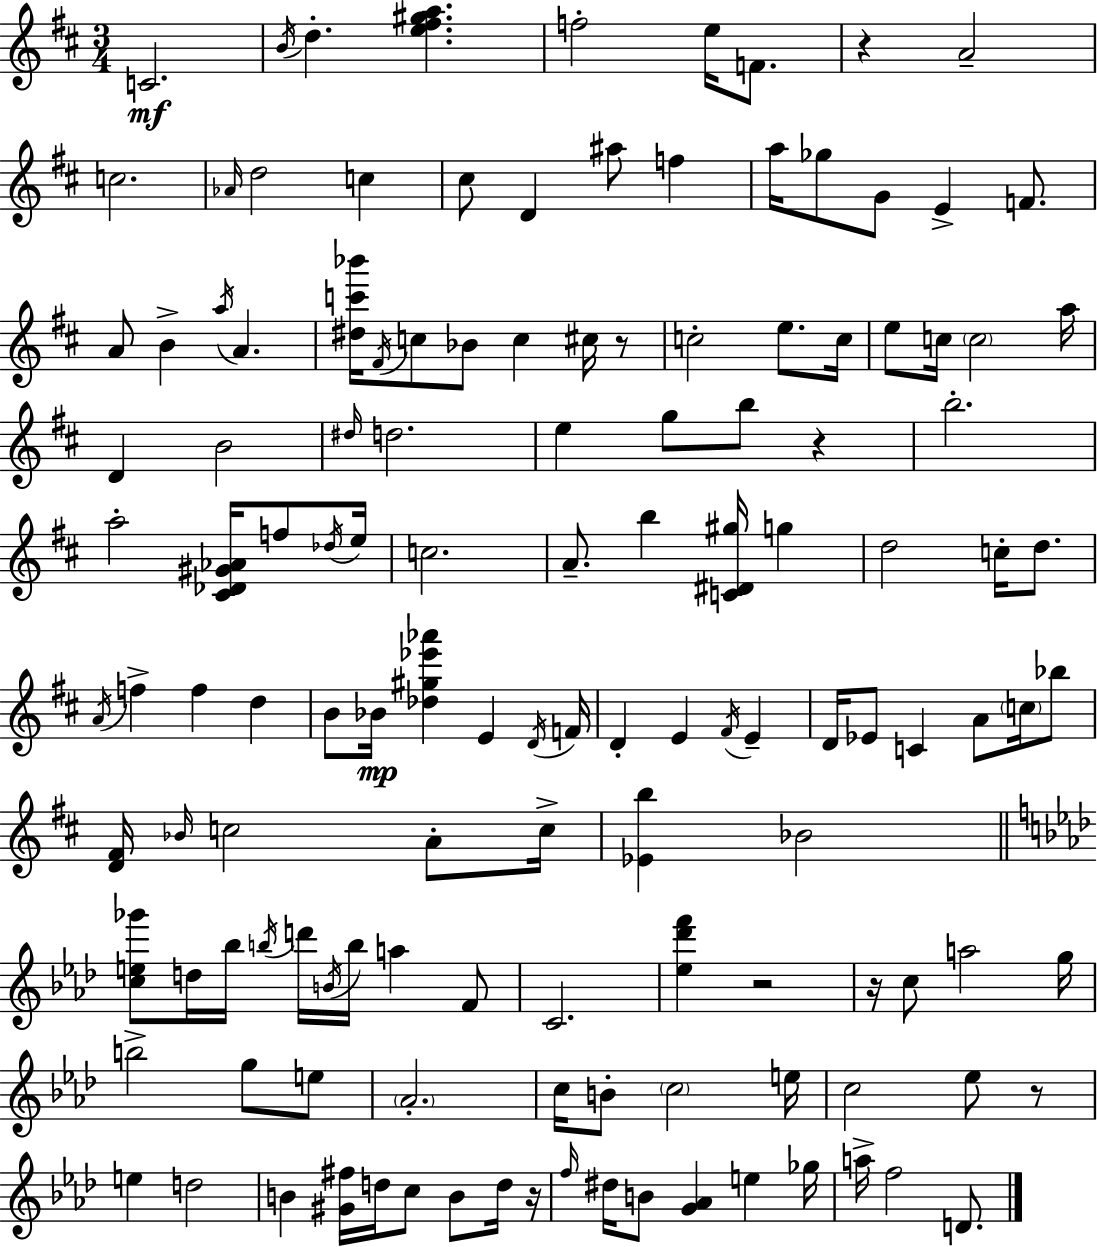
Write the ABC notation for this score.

X:1
T:
M:3/4
L:1/8
K:D
!mf!=C6 | {/B/2} .d3 [ef^ga]3 | .=f4 e/2 =F3/2 | z2 !tenuto!A4 |
=c6 | {_A/2} d4 =c2 | c D2 ^a =f2 | a/2 _g =G !accent!E2 =F3/2 |
A !accent!B2 {/a/2} A3 | [^d=c'_b']/2 {/F/2} =c _B =c2 ^c/2 z | .=c4 e3/2 =c/2 | e =c/2 =c4 a/2 |
D2 B4 | {^d/2} =d6 | e2 g b z2 | .b6 |
.a4 [C_D^G_A]/2 =f {/_d/2} e/2 | =c6 | !tenuto!A3/2 b2 [=C^D^g]/2 =g2 | d4 .=c/2 d3/2 |
{/A/2} !accent!=f2 =f2 d2 | B !mp!_B/2 [_d^g_e'_a']2 =E2 {/=D/2} =F/2 | .D2 E2 {/F/2} !tenuto!E2 | D/2 _E =C2 A =c/2 _b |
[DF]/2 {_B/2} =c4 .A !accent!=c/2 | [_Eb]2 _B4 ||
K:Ab
[c=e_g'] =d/2 b/2 {/=b/2} =d'/2 {/=B/2} =b/2 =a2 F | C6 | [ed'f']2 z4 | z/2 c =a4 g/2 |
!accent!=b4 g =e | .A6 | c/2 .=B c4 =e/2 | c4 e z |
=e2 =d4 | =B2 [^G^f]/2 =d/2 c =B =d/2 z/2 | {f/2} ^d/2 =B [GA]2 =e2 _g/2 | !accent!=a/2 f4 =D3/2 |]